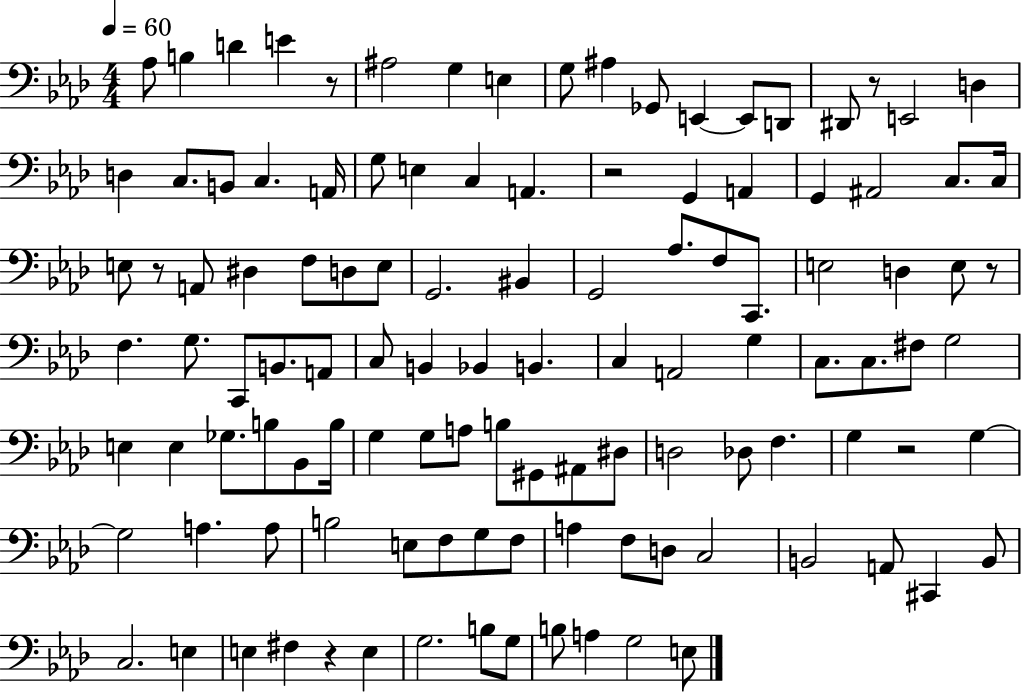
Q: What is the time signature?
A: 4/4